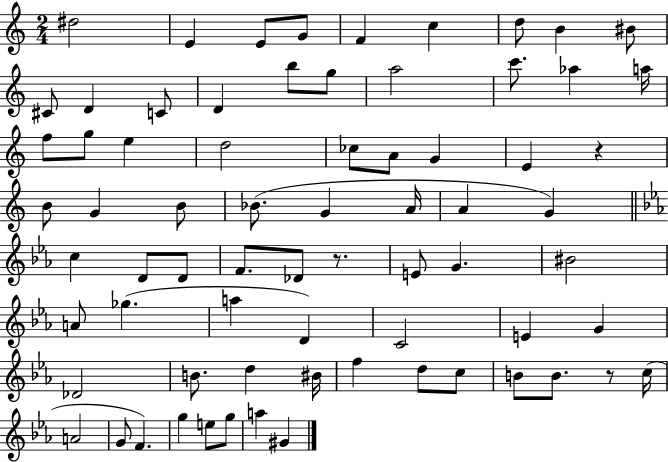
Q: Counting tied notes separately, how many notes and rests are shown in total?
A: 71